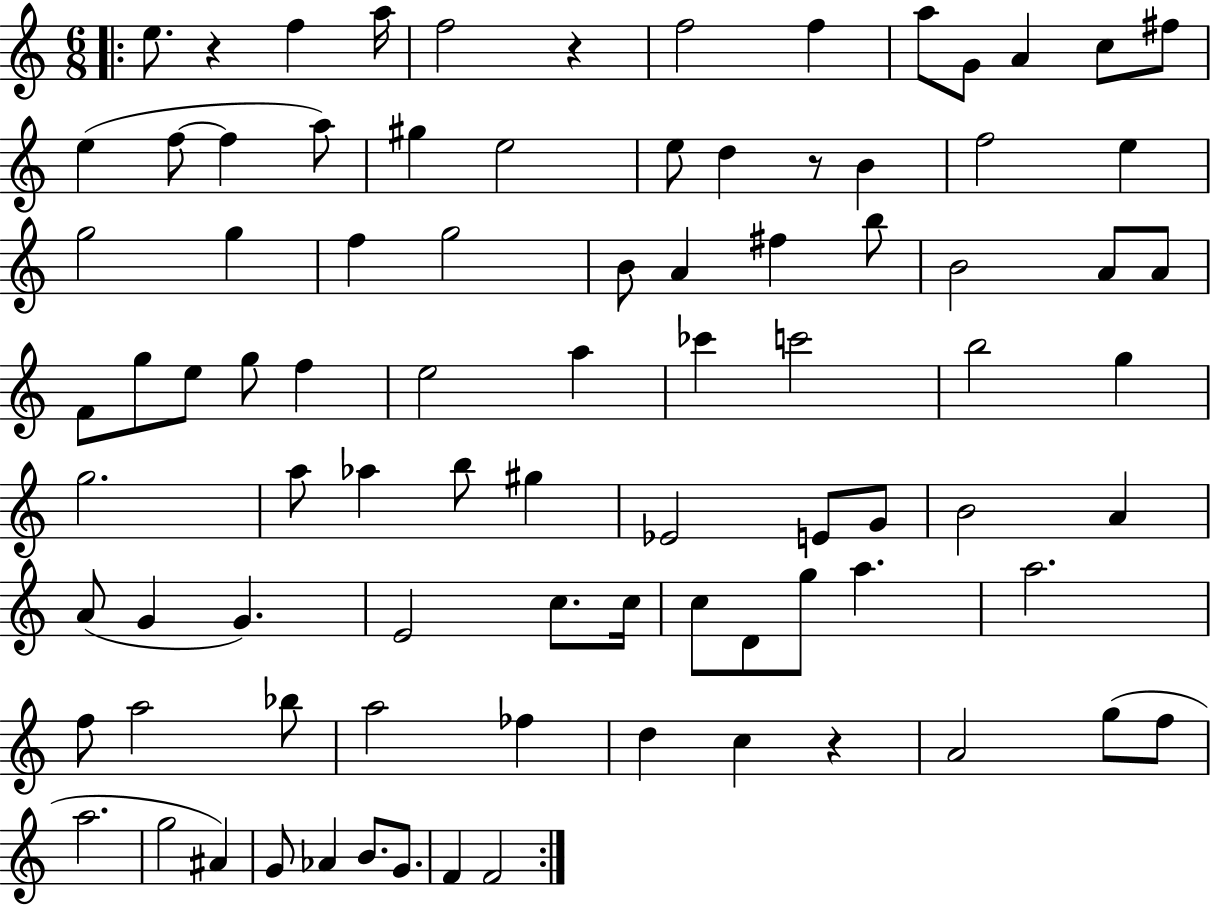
E5/e. R/q F5/q A5/s F5/h R/q F5/h F5/q A5/e G4/e A4/q C5/e F#5/e E5/q F5/e F5/q A5/e G#5/q E5/h E5/e D5/q R/e B4/q F5/h E5/q G5/h G5/q F5/q G5/h B4/e A4/q F#5/q B5/e B4/h A4/e A4/e F4/e G5/e E5/e G5/e F5/q E5/h A5/q Cb6/q C6/h B5/h G5/q G5/h. A5/e Ab5/q B5/e G#5/q Eb4/h E4/e G4/e B4/h A4/q A4/e G4/q G4/q. E4/h C5/e. C5/s C5/e D4/e G5/e A5/q. A5/h. F5/e A5/h Bb5/e A5/h Fb5/q D5/q C5/q R/q A4/h G5/e F5/e A5/h. G5/h A#4/q G4/e Ab4/q B4/e. G4/e. F4/q F4/h